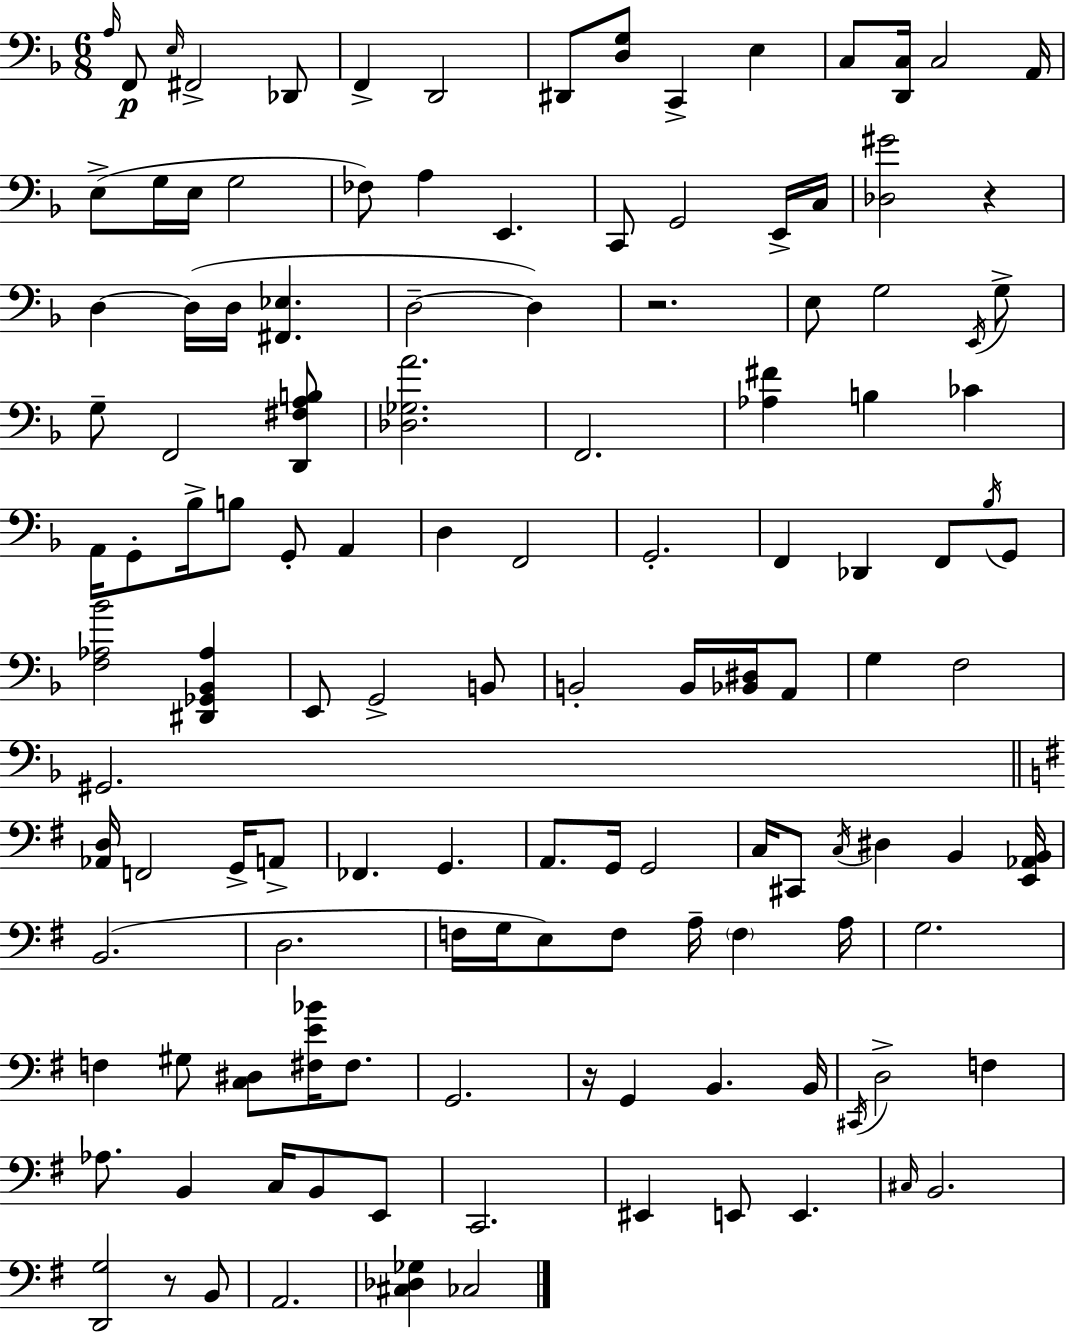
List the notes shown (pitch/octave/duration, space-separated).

{A3/s} F2/e {E3/s} F#2/h Db2/e F2/q D2/h D#2/e [D3,G3]/e C2/q E3/q C3/e [D2,C3]/s C3/h A2/s E3/e G3/s E3/s G3/h Fb3/e A3/q E2/q. C2/e G2/h E2/s C3/s [Db3,G#4]/h R/q D3/q D3/s D3/s [F#2,Eb3]/q. D3/h D3/q R/h. E3/e G3/h {E2/s} G3/e G3/e F2/h [D2,F#3,A3,B3]/e [Db3,Gb3,A4]/h. F2/h. [Ab3,F#4]/q B3/q Cb4/q A2/s G2/e Bb3/s B3/e G2/e A2/q D3/q F2/h G2/h. F2/q Db2/q F2/e {Bb3/s} G2/e [F3,Ab3,Bb4]/h [D#2,Gb2,Bb2,Ab3]/q E2/e G2/h B2/e B2/h B2/s [Bb2,D#3]/s A2/e G3/q F3/h G#2/h. [Ab2,D3]/s F2/h G2/s A2/e Fb2/q. G2/q. A2/e. G2/s G2/h C3/s C#2/e {C3/s} D#3/q B2/q [E2,Ab2,B2]/s B2/h. D3/h. F3/s G3/s E3/e F3/e A3/s F3/q A3/s G3/h. F3/q G#3/e [C3,D#3]/e [F#3,E4,Bb4]/s F#3/e. G2/h. R/s G2/q B2/q. B2/s {C#2/s} D3/h F3/q Ab3/e. B2/q C3/s B2/e E2/e C2/h. E#2/q E2/e E2/q. {C#3/s} B2/h. [D2,G3]/h R/e B2/e A2/h. [C#3,Db3,Gb3]/q Cb3/h